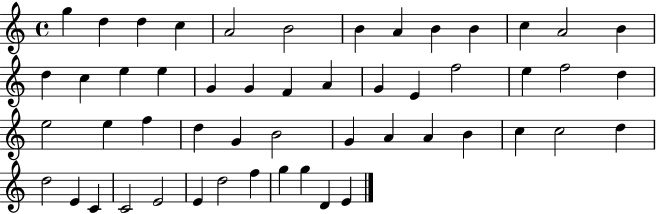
G5/q D5/q D5/q C5/q A4/h B4/h B4/q A4/q B4/q B4/q C5/q A4/h B4/q D5/q C5/q E5/q E5/q G4/q G4/q F4/q A4/q G4/q E4/q F5/h E5/q F5/h D5/q E5/h E5/q F5/q D5/q G4/q B4/h G4/q A4/q A4/q B4/q C5/q C5/h D5/q D5/h E4/q C4/q C4/h E4/h E4/q D5/h F5/q G5/q G5/q D4/q E4/q